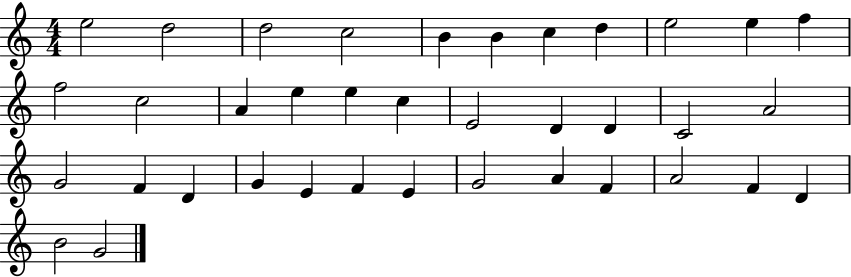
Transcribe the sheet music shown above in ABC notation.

X:1
T:
M:4/4
L:1/8
K:C
e4 d4 | d4 c4 | B2 B2 c2 d2 | e4 e2 f2 |
f4 c4 | A2 e2 e2 c2 | E4 D2 D2 | C4 A4 |
G4 F2 D2 | G2 E2 F2 E2 | G4 A2 F2 | A4 F2 D2 |
B4 G4 |]